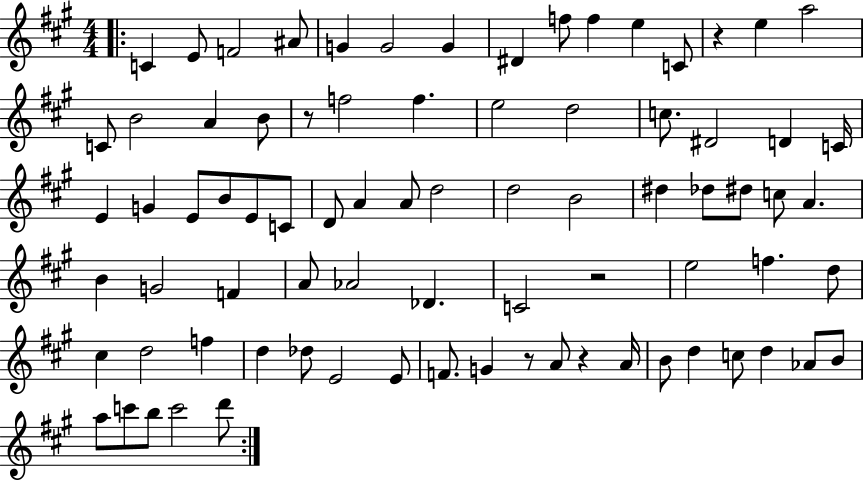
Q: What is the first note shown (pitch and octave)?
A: C4